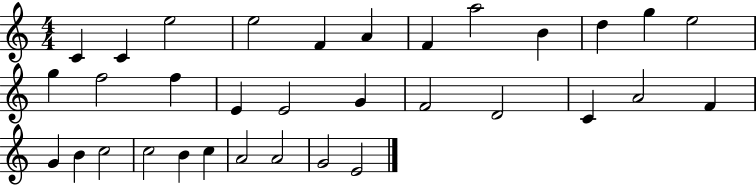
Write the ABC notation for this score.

X:1
T:
M:4/4
L:1/8
K:C
C2 C2 e4 | e4 F2 A2 | F2 a4 B2 | d2 g2 e4 |
g2 f4 f2 | E2 E4 G2 | F4 D4 | C2 A4 F2 |
G2 B2 c4 | c4 B2 c2 | A4 A4 | G4 E4 |]